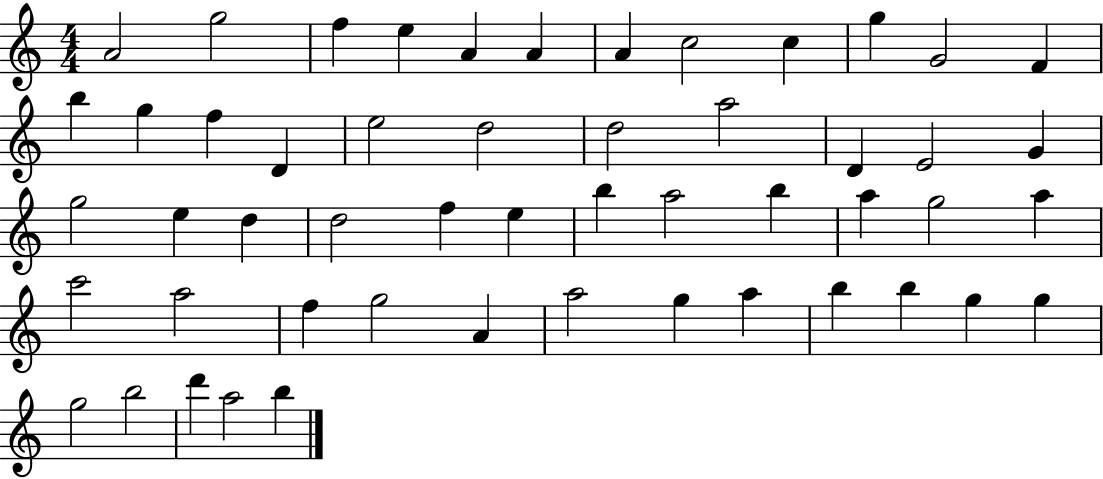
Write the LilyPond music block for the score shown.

{
  \clef treble
  \numericTimeSignature
  \time 4/4
  \key c \major
  a'2 g''2 | f''4 e''4 a'4 a'4 | a'4 c''2 c''4 | g''4 g'2 f'4 | \break b''4 g''4 f''4 d'4 | e''2 d''2 | d''2 a''2 | d'4 e'2 g'4 | \break g''2 e''4 d''4 | d''2 f''4 e''4 | b''4 a''2 b''4 | a''4 g''2 a''4 | \break c'''2 a''2 | f''4 g''2 a'4 | a''2 g''4 a''4 | b''4 b''4 g''4 g''4 | \break g''2 b''2 | d'''4 a''2 b''4 | \bar "|."
}